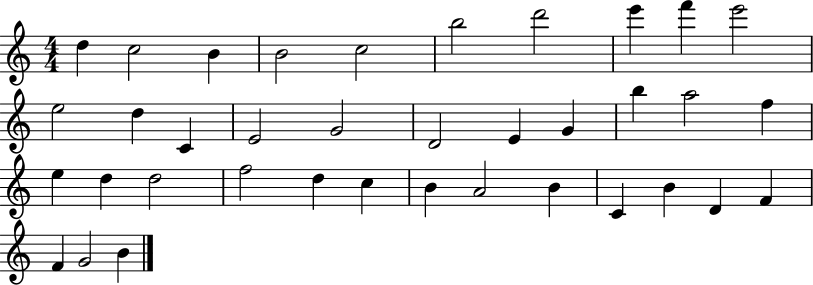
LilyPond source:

{
  \clef treble
  \numericTimeSignature
  \time 4/4
  \key c \major
  d''4 c''2 b'4 | b'2 c''2 | b''2 d'''2 | e'''4 f'''4 e'''2 | \break e''2 d''4 c'4 | e'2 g'2 | d'2 e'4 g'4 | b''4 a''2 f''4 | \break e''4 d''4 d''2 | f''2 d''4 c''4 | b'4 a'2 b'4 | c'4 b'4 d'4 f'4 | \break f'4 g'2 b'4 | \bar "|."
}